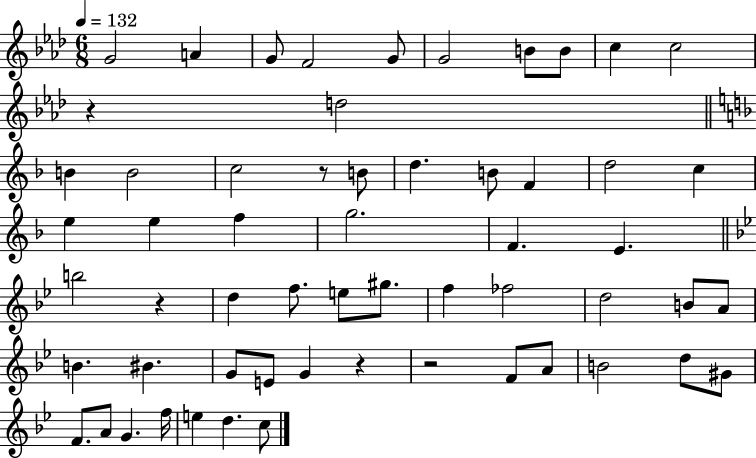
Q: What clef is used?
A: treble